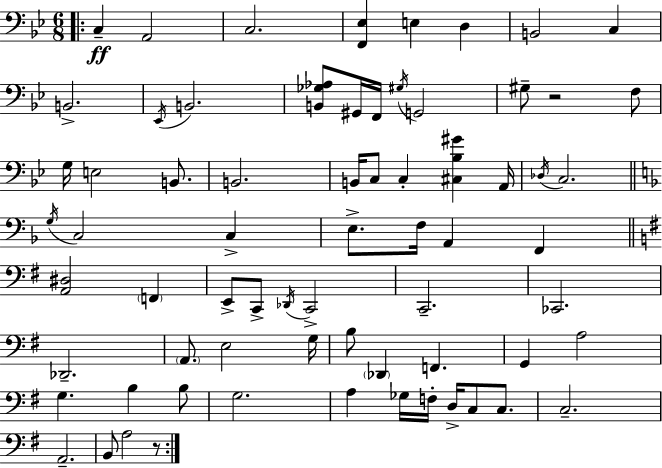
C3/q A2/h C3/h. [F2,Eb3]/q E3/q D3/q B2/h C3/q B2/h. {Eb2/s} B2/h. [B2,Gb3,Ab3]/e G#2/s F2/s {G#3/s} G2/h G#3/e R/h F3/e G3/s E3/h B2/e. B2/h. B2/s C3/e C3/q [C#3,Bb3,G#4]/q A2/s {Db3/s} C3/h. {G3/s} C3/h C3/q E3/e. F3/s A2/q F2/q [A2,D#3]/h F2/q E2/e C2/e {Db2/s} C2/h C2/h. Cb2/h. Db2/h. A2/e. E3/h G3/s B3/e Db2/q F2/q. G2/q A3/h G3/q. B3/q B3/e G3/h. A3/q Gb3/s F3/s D3/s C3/e C3/e. C3/h. A2/h. B2/e A3/h R/e